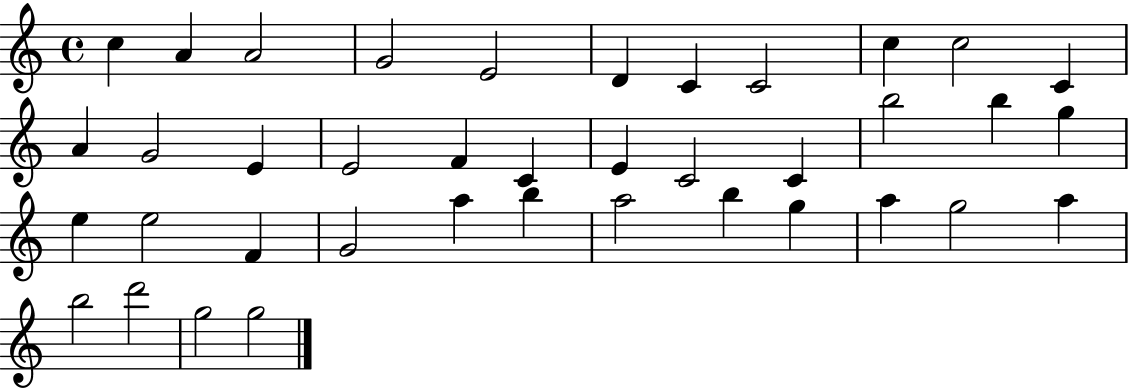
C5/q A4/q A4/h G4/h E4/h D4/q C4/q C4/h C5/q C5/h C4/q A4/q G4/h E4/q E4/h F4/q C4/q E4/q C4/h C4/q B5/h B5/q G5/q E5/q E5/h F4/q G4/h A5/q B5/q A5/h B5/q G5/q A5/q G5/h A5/q B5/h D6/h G5/h G5/h